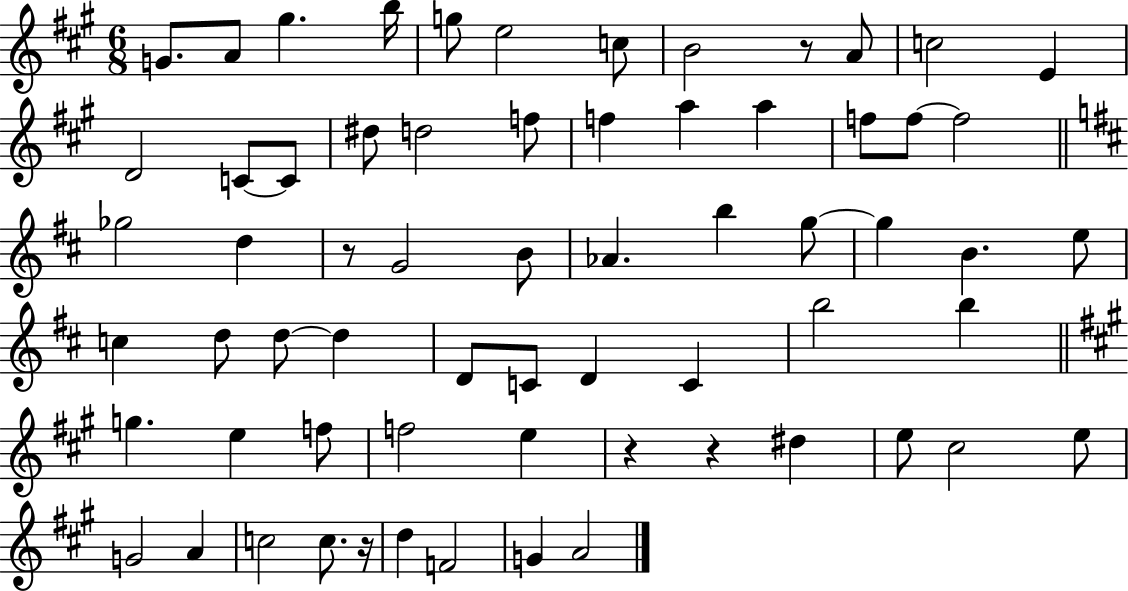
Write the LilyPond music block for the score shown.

{
  \clef treble
  \numericTimeSignature
  \time 6/8
  \key a \major
  g'8. a'8 gis''4. b''16 | g''8 e''2 c''8 | b'2 r8 a'8 | c''2 e'4 | \break d'2 c'8~ c'8 | dis''8 d''2 f''8 | f''4 a''4 a''4 | f''8 f''8~ f''2 | \break \bar "||" \break \key d \major ges''2 d''4 | r8 g'2 b'8 | aes'4. b''4 g''8~ | g''4 b'4. e''8 | \break c''4 d''8 d''8~ d''4 | d'8 c'8 d'4 c'4 | b''2 b''4 | \bar "||" \break \key a \major g''4. e''4 f''8 | f''2 e''4 | r4 r4 dis''4 | e''8 cis''2 e''8 | \break g'2 a'4 | c''2 c''8. r16 | d''4 f'2 | g'4 a'2 | \break \bar "|."
}